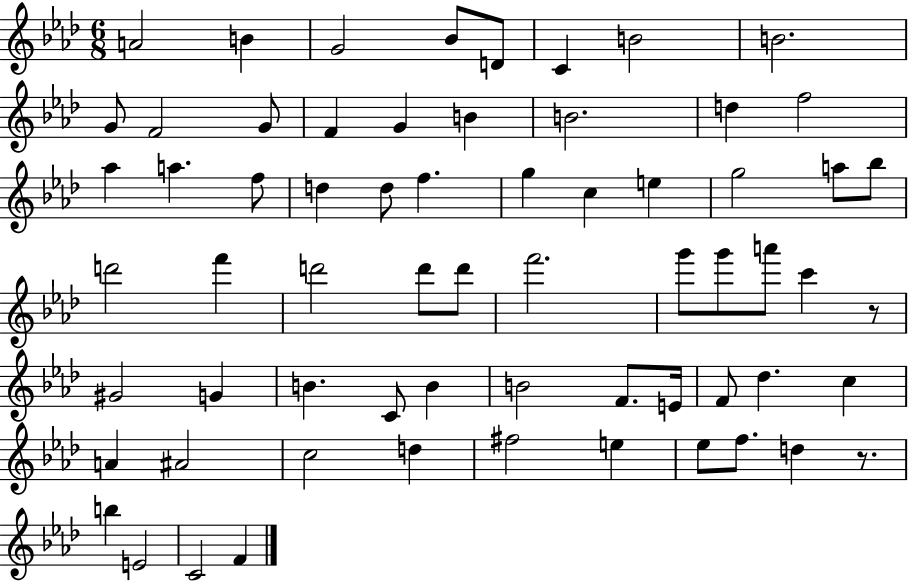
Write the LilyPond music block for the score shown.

{
  \clef treble
  \numericTimeSignature
  \time 6/8
  \key aes \major
  a'2 b'4 | g'2 bes'8 d'8 | c'4 b'2 | b'2. | \break g'8 f'2 g'8 | f'4 g'4 b'4 | b'2. | d''4 f''2 | \break aes''4 a''4. f''8 | d''4 d''8 f''4. | g''4 c''4 e''4 | g''2 a''8 bes''8 | \break d'''2 f'''4 | d'''2 d'''8 d'''8 | f'''2. | g'''8 g'''8 a'''8 c'''4 r8 | \break gis'2 g'4 | b'4. c'8 b'4 | b'2 f'8. e'16 | f'8 des''4. c''4 | \break a'4 ais'2 | c''2 d''4 | fis''2 e''4 | ees''8 f''8. d''4 r8. | \break b''4 e'2 | c'2 f'4 | \bar "|."
}